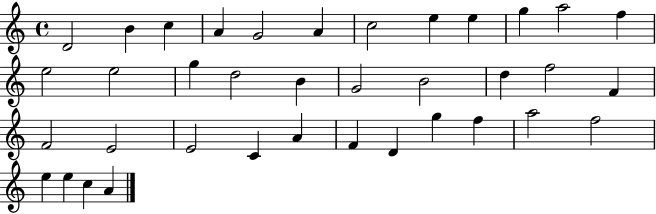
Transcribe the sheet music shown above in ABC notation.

X:1
T:
M:C
L:1/8
K:C
D4 B2 c2 | A2 G4 A2 | c4 e2 e2 | g2 a4 f2 |
e4 e4 | g2 d4 B2 | G4 B4 | d2 f4 F2 |
F4 E4 | E4 C2 A2 | F2 D2 g2 f2 | a4 f4 |
e2 e2 c2 A2 |]